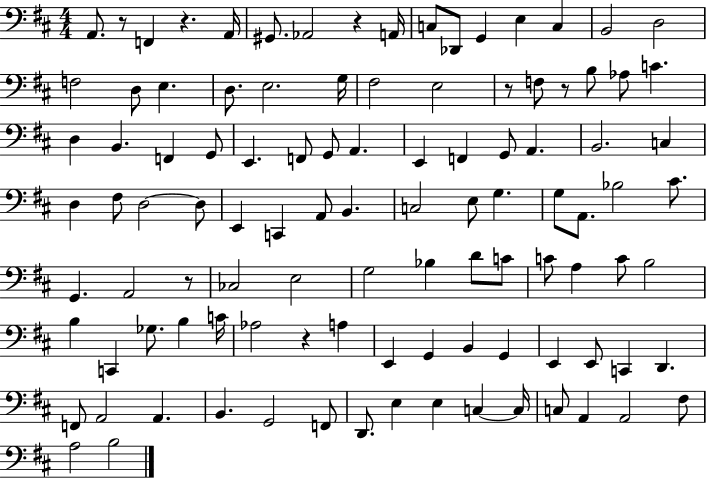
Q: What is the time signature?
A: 4/4